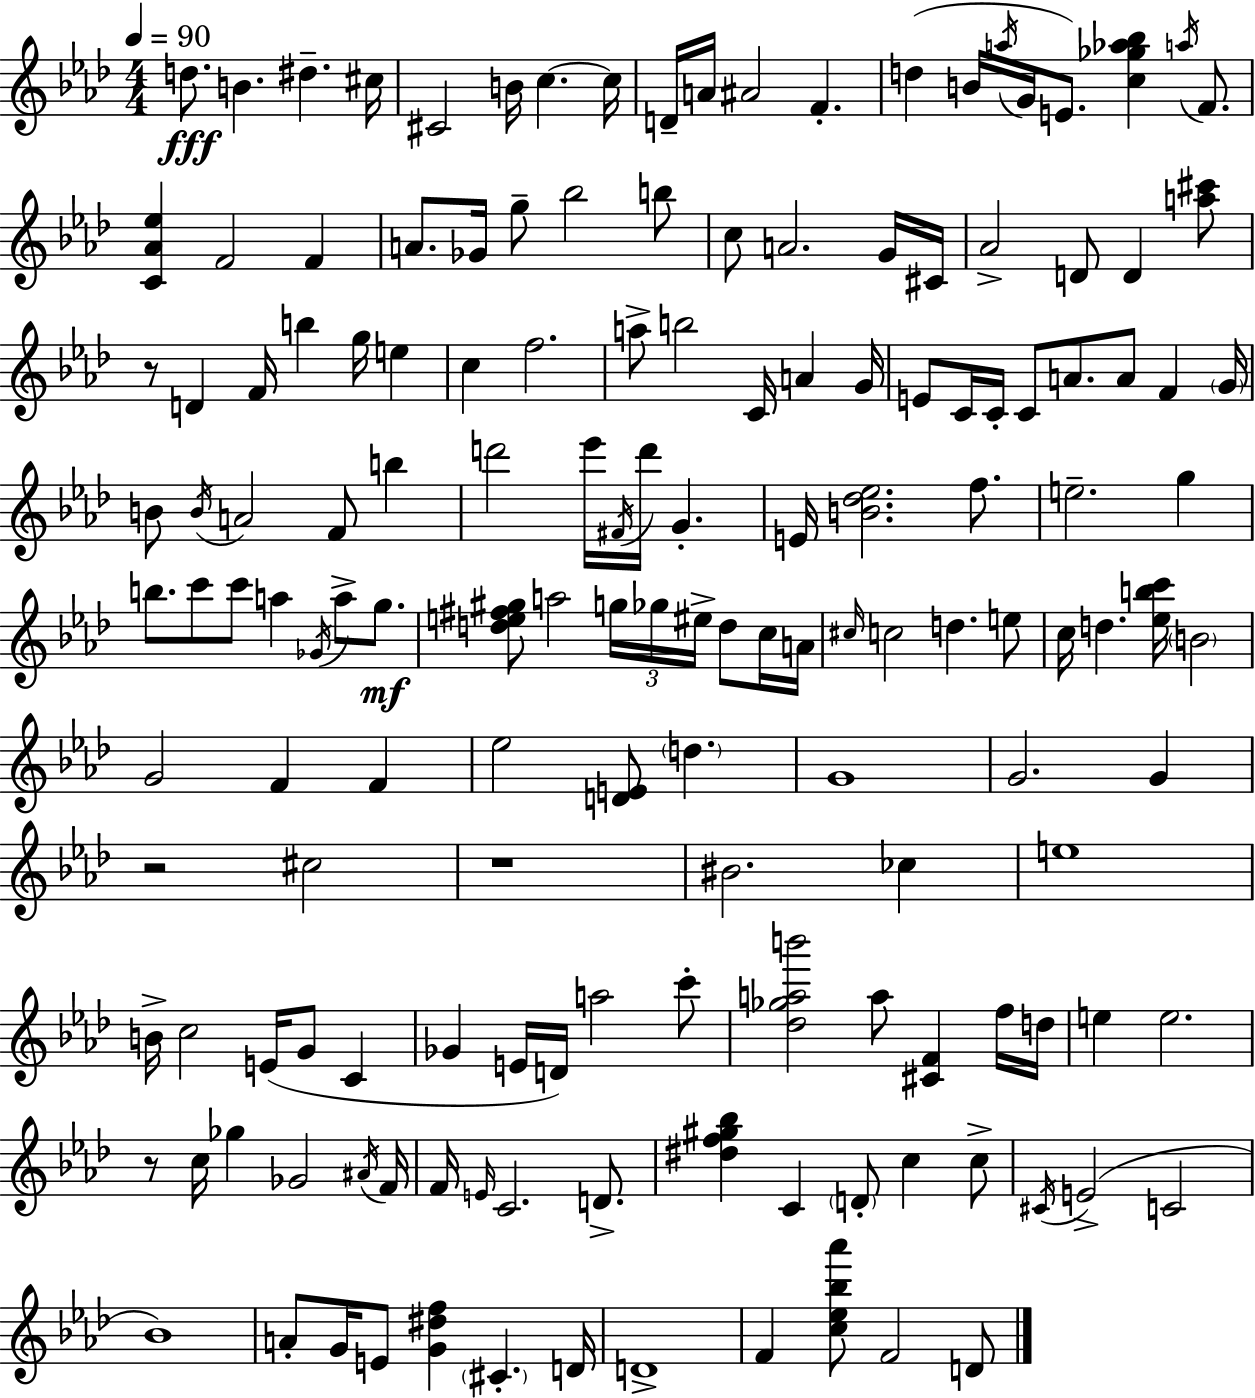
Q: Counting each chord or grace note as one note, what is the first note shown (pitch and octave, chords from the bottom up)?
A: D5